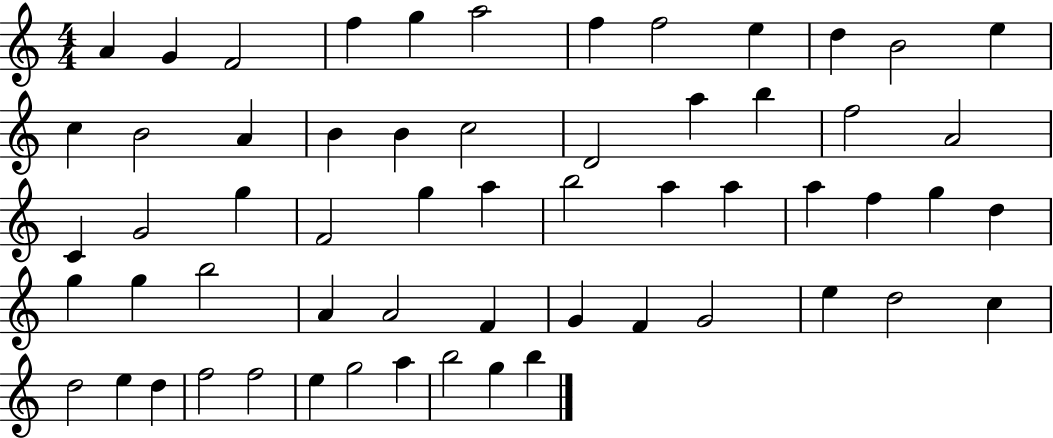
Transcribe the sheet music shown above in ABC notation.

X:1
T:
M:4/4
L:1/8
K:C
A2 G2 F4 | f2 g2 a4 | f2 f4 e2 | d2 B4 e2 |
c2 B4 A2 | B2 B2 c4 | D4 a2 b2 | f4 A4 |
C2 G4 g2 | F4 g2 a2 | b4 a2 a2 | a2 f2 g2 d2 |
g2 g2 b4 | A2 A4 F2 | G2 F2 G4 | e2 d4 c2 |
d4 e2 d2 | f4 f4 | e2 g4 a2 | b4 g2 b2 |]